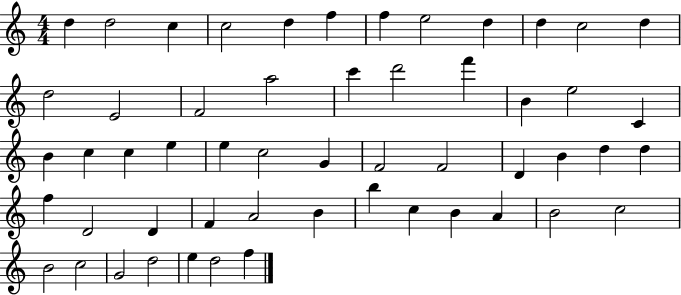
{
  \clef treble
  \numericTimeSignature
  \time 4/4
  \key c \major
  d''4 d''2 c''4 | c''2 d''4 f''4 | f''4 e''2 d''4 | d''4 c''2 d''4 | \break d''2 e'2 | f'2 a''2 | c'''4 d'''2 f'''4 | b'4 e''2 c'4 | \break b'4 c''4 c''4 e''4 | e''4 c''2 g'4 | f'2 f'2 | d'4 b'4 d''4 d''4 | \break f''4 d'2 d'4 | f'4 a'2 b'4 | b''4 c''4 b'4 a'4 | b'2 c''2 | \break b'2 c''2 | g'2 d''2 | e''4 d''2 f''4 | \bar "|."
}